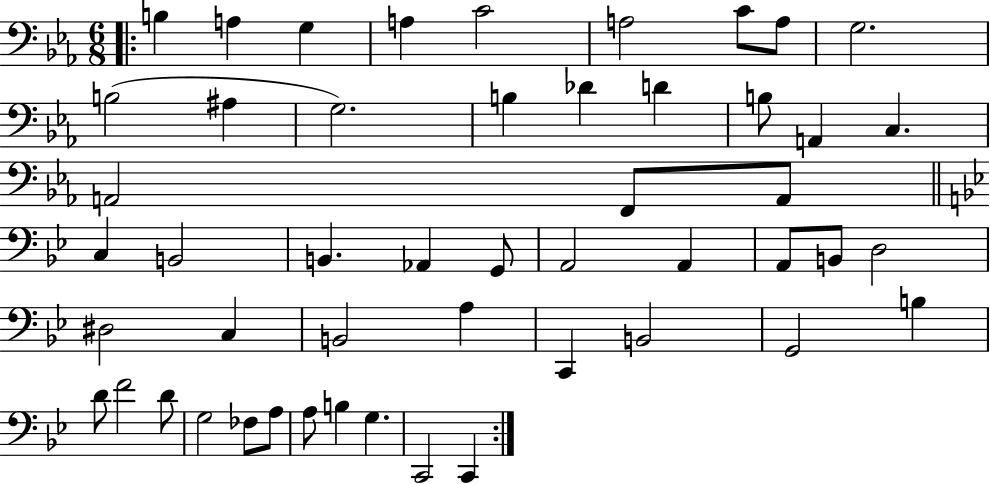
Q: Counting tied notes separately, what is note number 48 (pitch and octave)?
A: G3